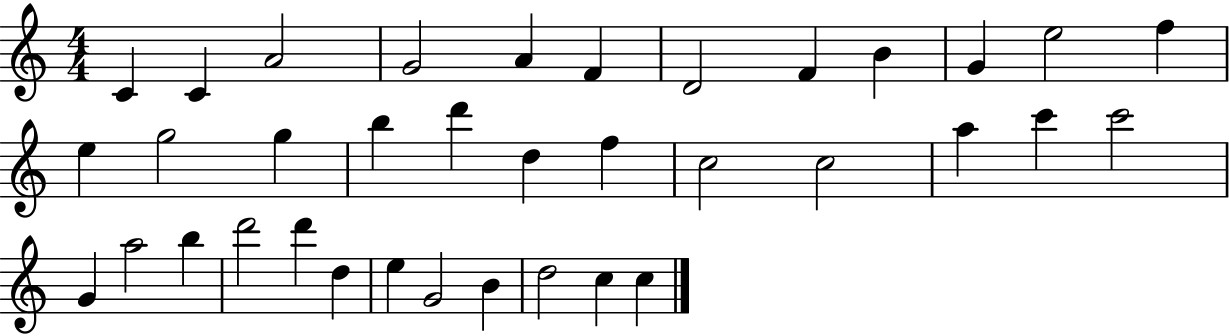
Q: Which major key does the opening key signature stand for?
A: C major